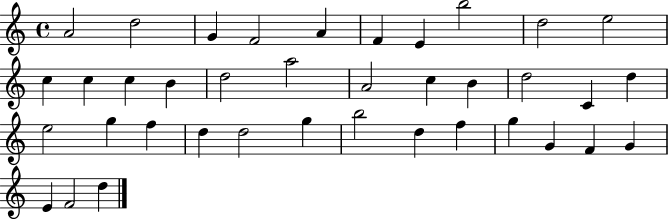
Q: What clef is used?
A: treble